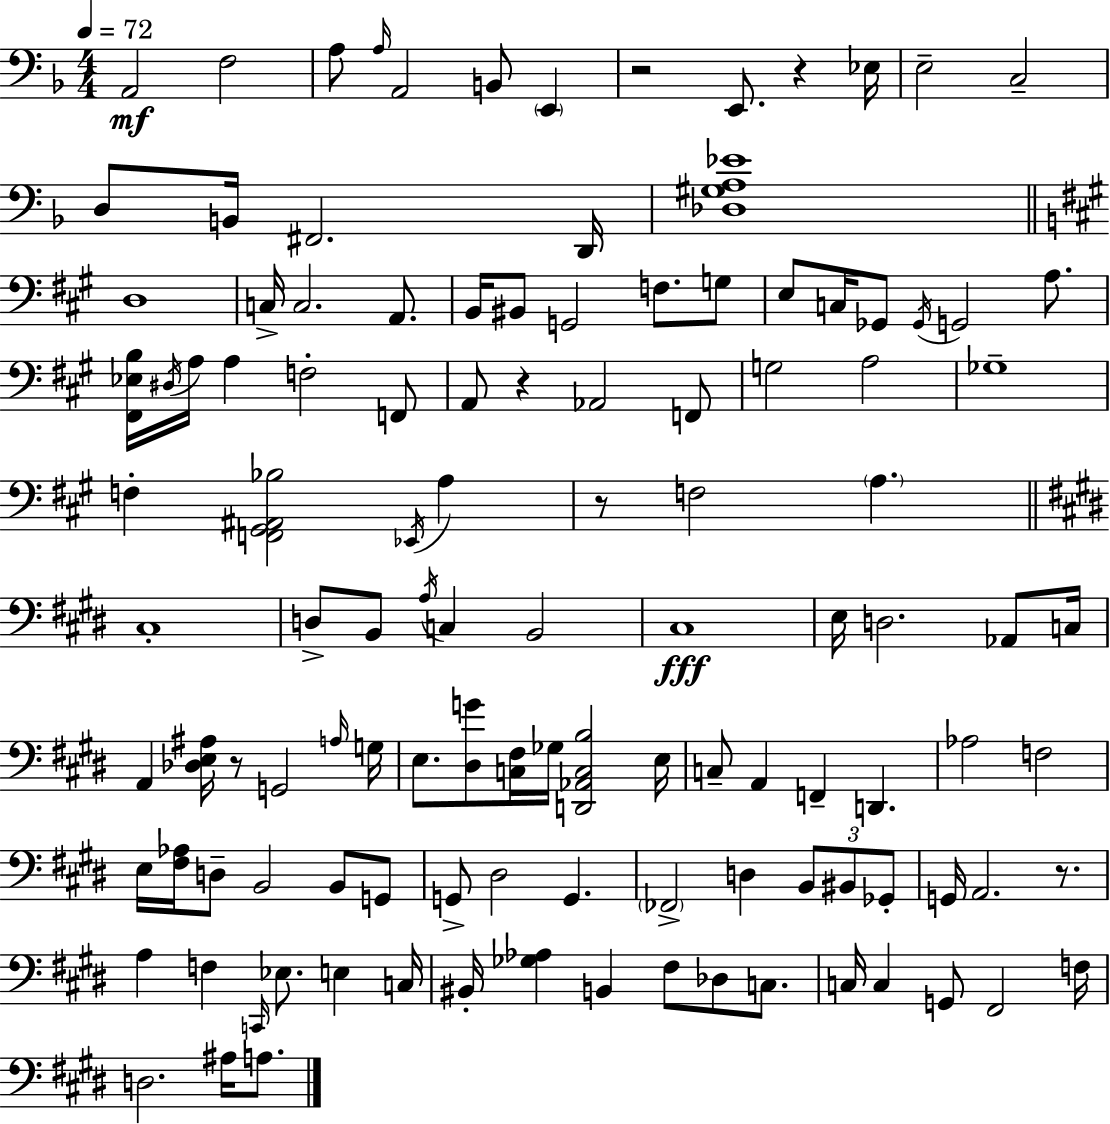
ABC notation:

X:1
T:
M:4/4
L:1/8
Q:1/4=72
K:Dm clef=bass
!mf!A,,4 F,4 | A, {A,/2} A,,4 =B,, E,,2 | z4 E,,3/2 z2 _E,/2 | !tenuto!E,4 !tenuto!C,4 |
D, =B,,/2 ^F,,6 D,,/2 | [_D,^G,A,_E]8 ||
K:A clef=bass
D,8 | !accent!=C,/2 =C,6 A,,3/2 | B,,/2 ^B,, =G,,4 =F,3/2 =G, | E, =C,/2 _G,, {/_G,,/2} =G,,4 A,3/2 |
[F,,_E,B,]/2 {/^D,/2} A,/2 A,2 .=F,4 =F,, | A,, z2 _A,,4 =F,, | =G,4 A,4 | !tenuto!_G,8 |
.=F,2 [=F,,G,,^A,,_B,]4 {/_E,,/2} =A,2 | z =F,4 A,3 ||
K:E clef=bass
.C,8 | !accent!=D, B,, {/A,/2} =C,2 B,,4 | !fff!C,8 | E,/2 =D,6 _A,, =C,/2 |
A,,2 [_D,E,^A,]/2 z =G,,4 {=A,/2} =G,/2 | E,3/2 [D,=G] [=C,F,]/2 _G,/2 [=D,,_A,,=C,B,]4 E,/2 | !tenuto!=C, A,,2 !tenuto!=F,,2 =D,,3 | _A,4 =F,4 |
E,/2 [F,_A,]/2 !tenuto!=D, B,,4 B,, =G,, | !accent!=G,, D,4 =G,,3 | !accent!_F,,4 =D,2 (3B,, ^B,, ._G,, | =G,,/2 A,,6 z3/2 |
A,2 =F,2 {=C,,/2} _E,3/2 =E,2 =C,/2 | .^B,,/2 [_G,_A,]2 =B,,2 F, _D, =C,3/2 | =C,/2 =C,2 =G,, F,,4 =F,/2 | =D,6 ^A,/2 =A,3/2 |]